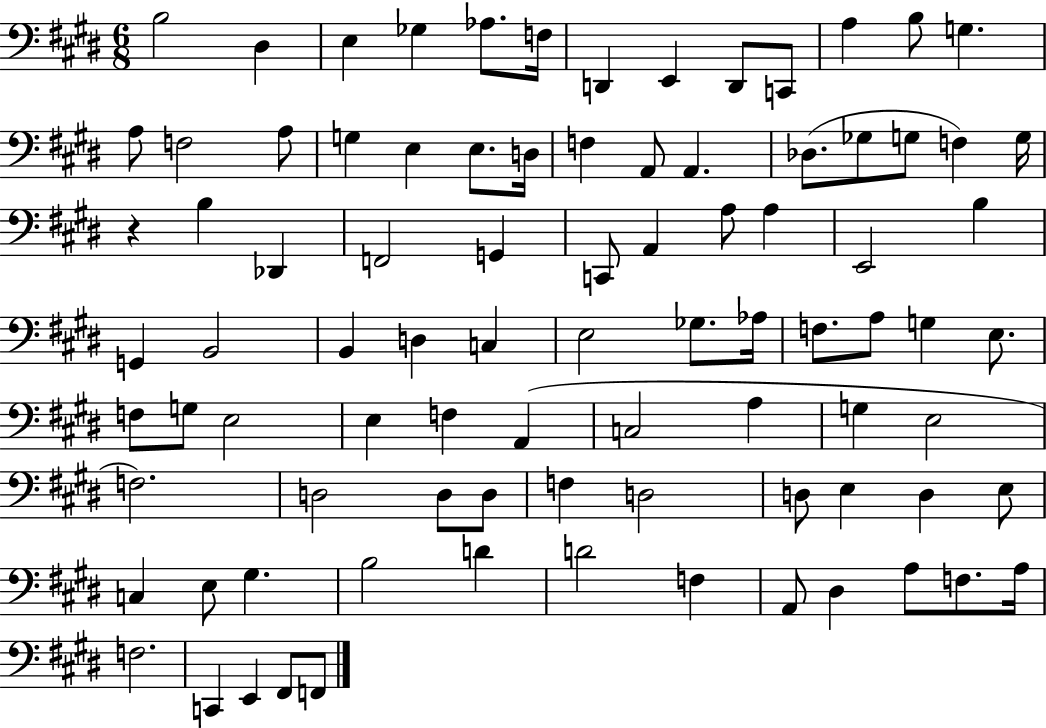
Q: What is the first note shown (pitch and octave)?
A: B3